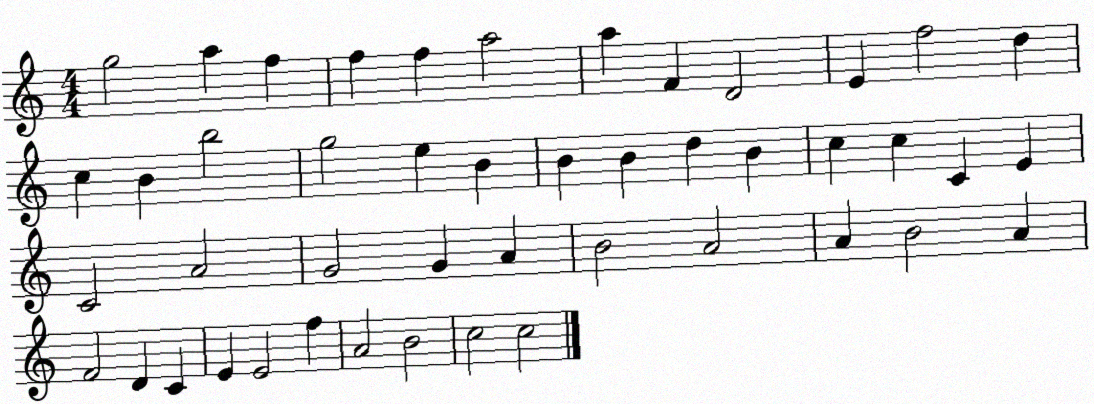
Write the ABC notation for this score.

X:1
T:
M:4/4
L:1/8
K:C
g4 a2 f2 | f2 f2 a4 | a2 F2 D4 | E2 f4 d2 |
c2 B2 b4 | g4 e2 B2 | B2 B2 d2 B2 | c2 c2 C2 E2 |
C4 A4 | G4 G2 A2 | B4 A4 | A2 B4 A2 |
F4 D2 C2 | E2 E4 f2 | A4 B4 | c4 c4 |]